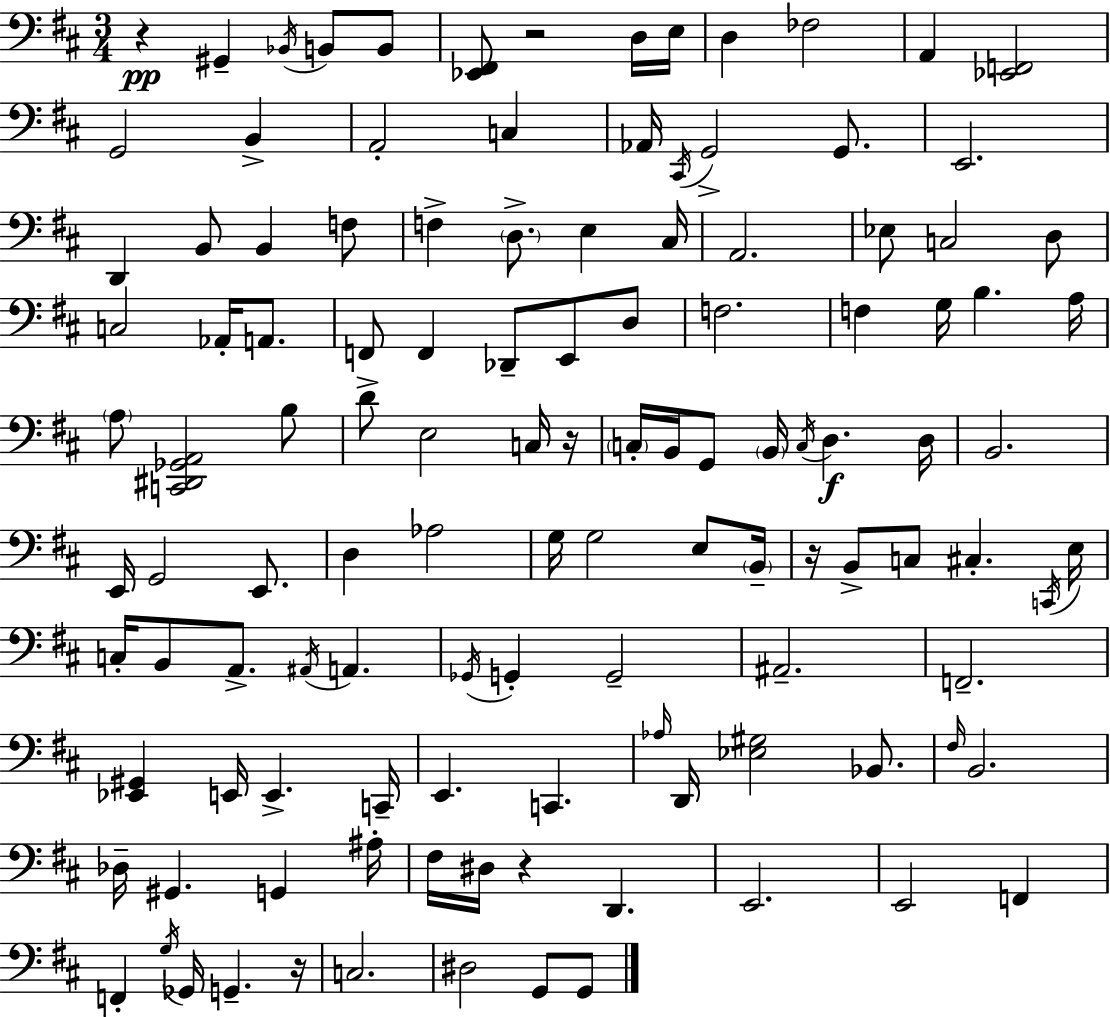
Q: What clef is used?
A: bass